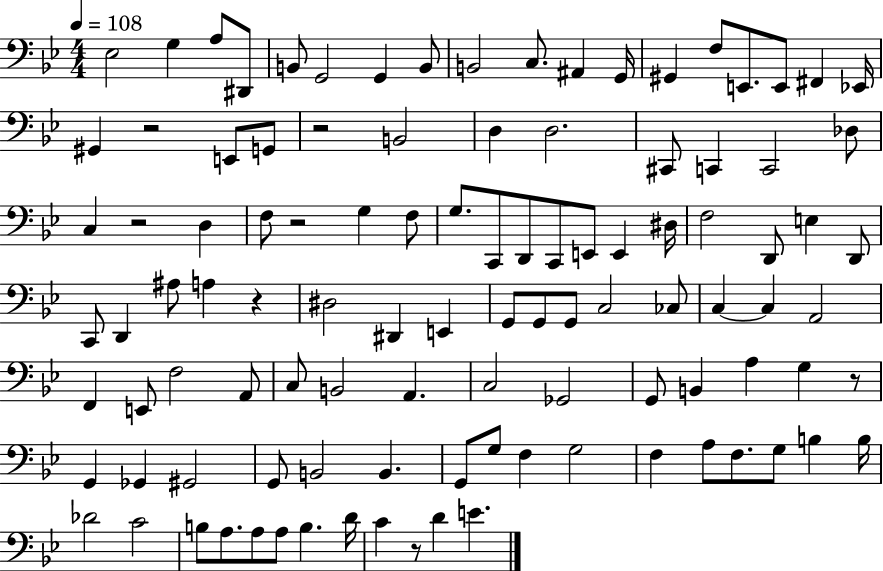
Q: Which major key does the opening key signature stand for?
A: Bb major